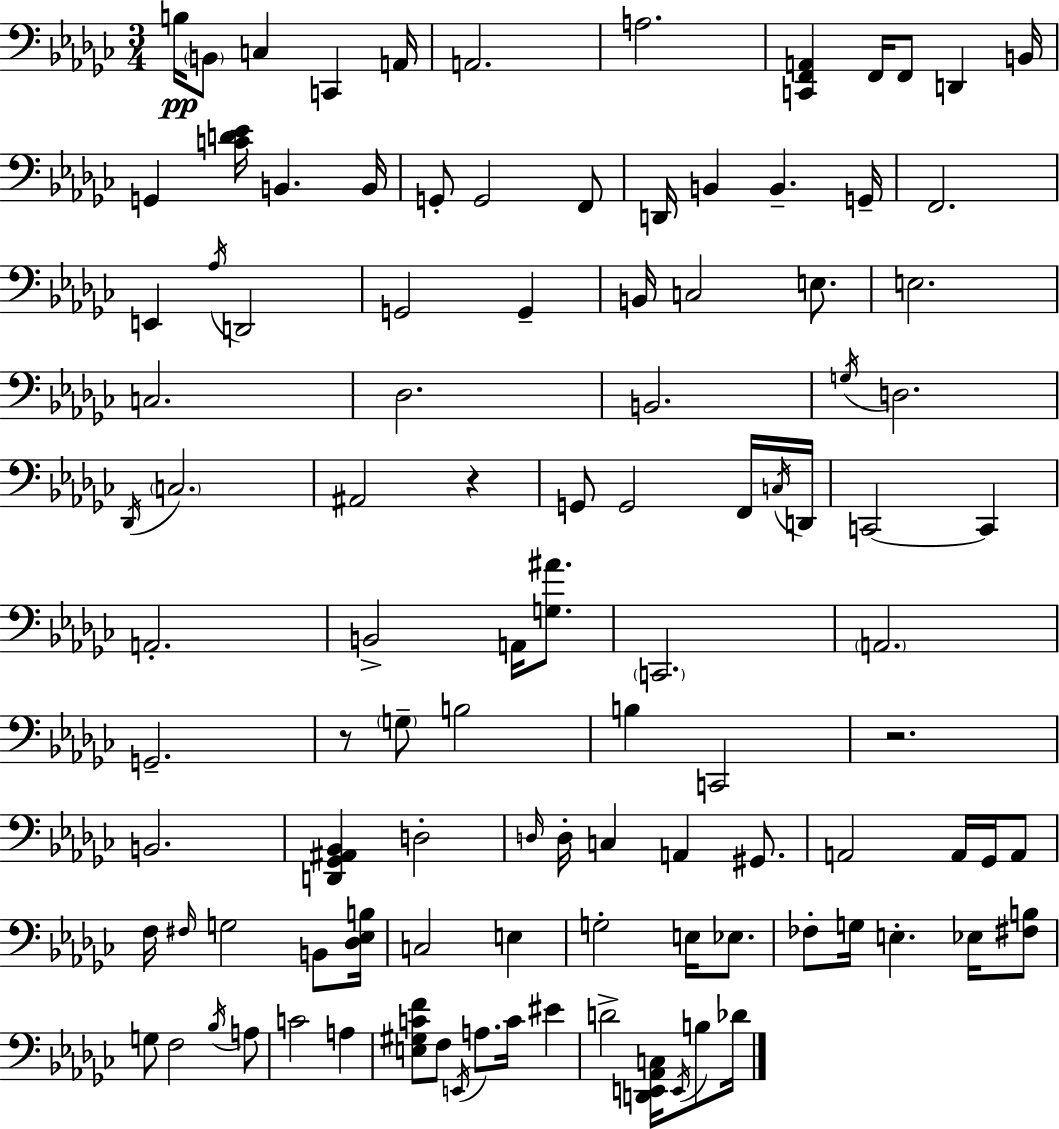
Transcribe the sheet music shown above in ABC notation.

X:1
T:
M:3/4
L:1/8
K:Ebm clef=bass
!pp!=B,/2 =B,, =C,2 =C,,2 =A,,/2 | =A,,6 | =A,6 | [=C,,F,,=A,,]2 F,,/2 F,, =D,,2 =B,,/2 |
=G,,2 [=C=DE]/2 =B,,3 =B,,/2 | .=G,, =G,,4 F,, | =D,,/2 =B,,2 !tenuto!=B,,3 !tenuto!=G,,/2 | F,,6 |
=E,,2 {/A,/2} =D,,4 | =G,,4 !tenuto!=G,,2 | =B,,/2 =C,4 =E,3/2 | =E,6 |
=C,6 | D,6 | =B,,6 | {/=G,/2} =D,6 |
{/D,,/2} =C,6 | ^A,,4 z2 | =G,, =G,,4 F,,/2 {/=C,/2} =D,,/2 | =C,,4- =C,,2 |
.=A,,6 | !accent!=B,,4 =A,,/2 [=G,^A]3/2 | =C,,6 | =A,,6 |
!tenuto!=G,,6 | z !tenuto!=G, =B,4 | =B,2 =C,,4 | z6 |
=B,,6 | [=D,,G,,^A,,B,,]2 .=D,4 | {=D,/2} .=D,/2 =C,2 =A,,2 ^G,,3/2 | =A,,4 =A,,/2 G,,/2 =A,, |
F,/2 {^F,/2} =G,4 =B,, [D,E,=B,]/2 | =C,4 =E,2 | .=G,4 =E,/2 _E,3/2 | ._F, =G,/2 .=E,3 _E,/2 [^F,=B,] |
=G, F,4 {/B,/2} =A, | =C4 =A,2 | [=E,^G,=CF] F, {/=E,,/2} =A,3/2 =C/2 ^E2 | !accent!=D4 [=D,,=E,,A,,=C,]/2 {/=E,,/2} =B, _D/2 |]